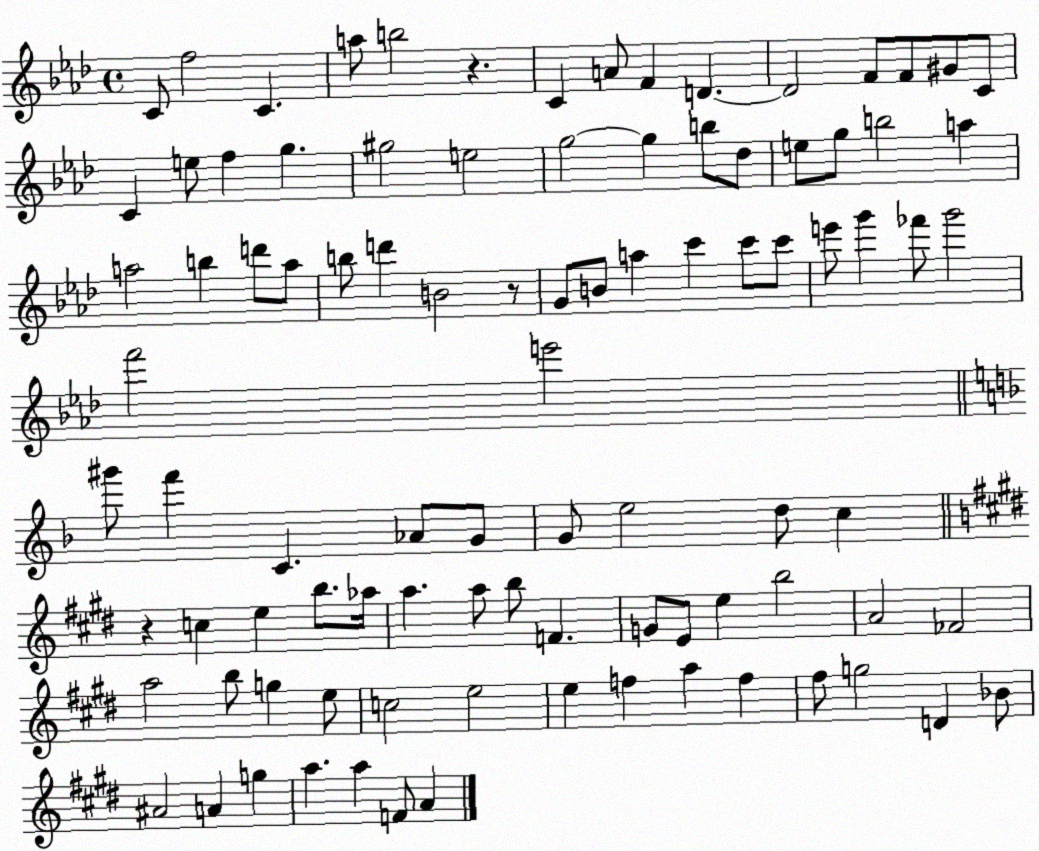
X:1
T:
M:C
L:1/8
K:Ab
C f4 C3 | =a =b4 z3 | C2 =A F2 =D3- | =D4 F F ^G C |
C2 =e f2 g3 | ^g4 =e4 | g4- g2 =b d | =e g =b4 =a2 |
=a4 =b2 =d' =a | =b =d'2 =B4 z | G =B =a2 c'2 c' c' | =e' g'2 _f' g'4 |
f'4 =e'4 ||
K:F
^g' f'2 C3 _A =G | G e4 d c2 ||
K:E
z2 =c2 e2 b3/2 _a/2 | a3 a b =F3 | =G E e2 b4 | A4 _F4 |
a4 b =g2 e | =c4 e4 | e2 =f2 a2 =f2 | f =g4 =D2 _B |
^A4 =A2 =g2 | a3 a2 =F A2 |]